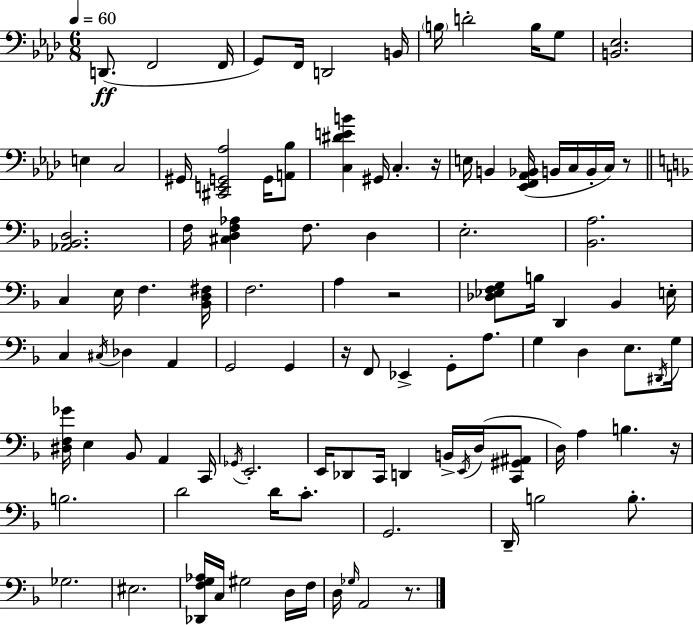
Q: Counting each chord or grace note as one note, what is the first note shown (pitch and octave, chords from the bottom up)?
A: D2